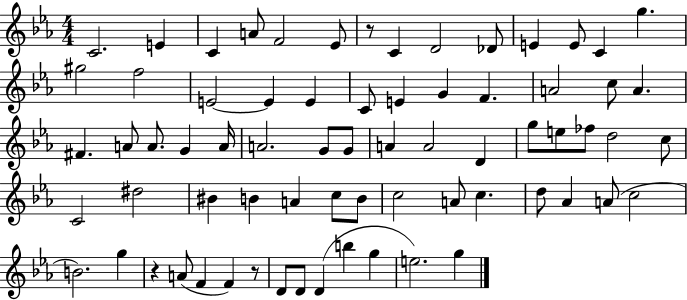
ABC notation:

X:1
T:
M:4/4
L:1/8
K:Eb
C6 =E2 | C2 =A F4 E | z C2 D4 _D | =E2 =E C2 g3 |
^g4 f4 | =E4- =E2 =E2 | C =E2 G2 F3 | =A4 c =A3 |
^F3 =A =A3/2 G2 =A/2 | =A6 G G | =A2 =A4 D2 | g =e _f d4 c |
C4 ^d4 | ^B2 =B2 =A2 c =B | c4 =A c3 | d A2 (=A c4 |
=B6) g2 | z2 (=A F2 F2) z | D D (D2 =b2 g2 | =e6) g2 |]